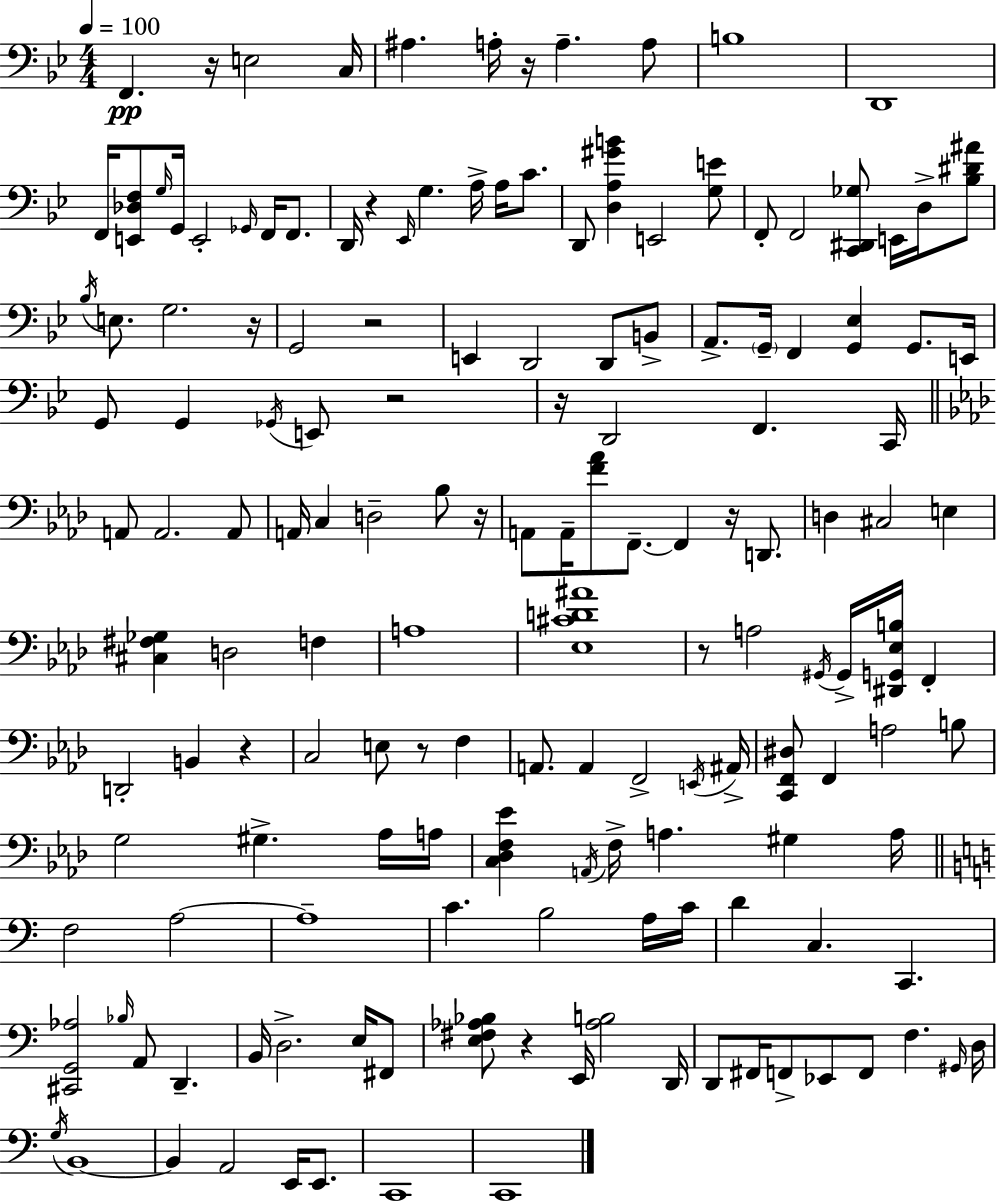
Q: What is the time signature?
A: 4/4